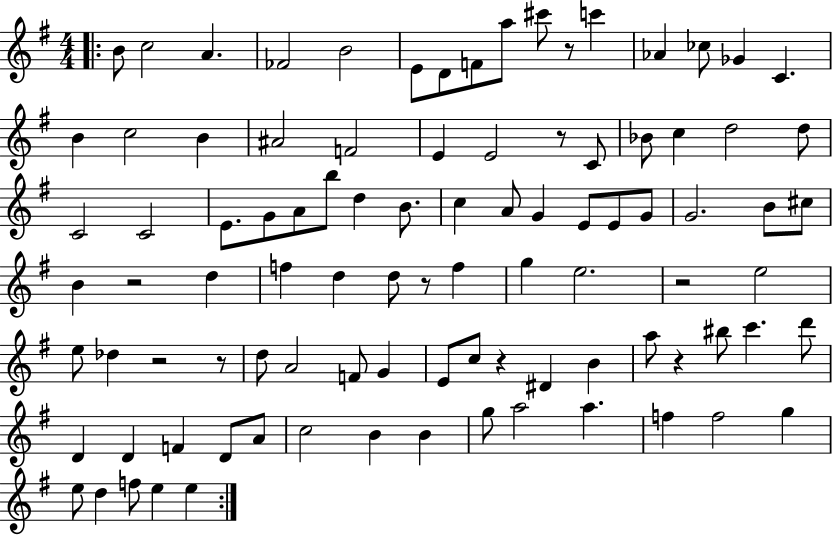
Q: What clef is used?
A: treble